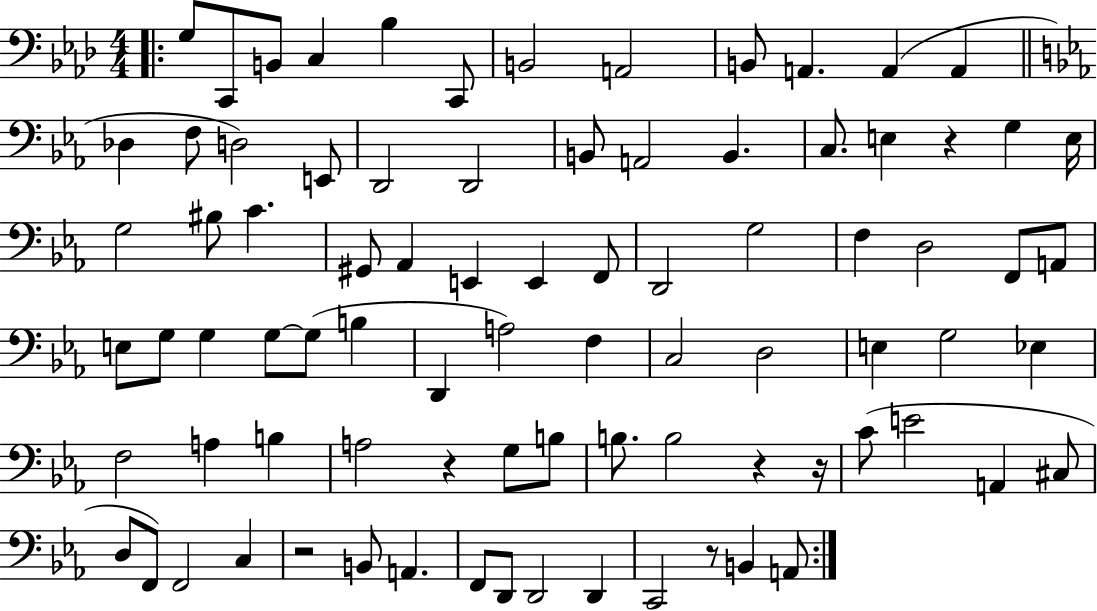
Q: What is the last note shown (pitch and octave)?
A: A2